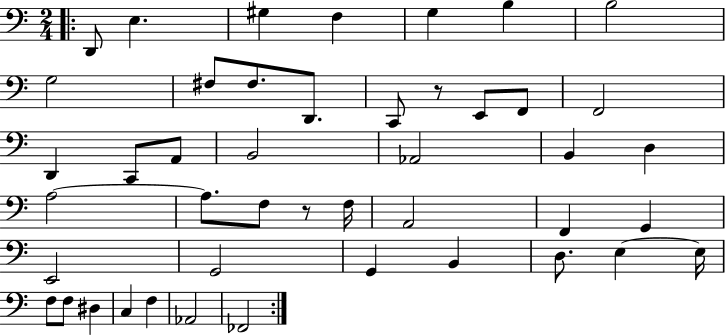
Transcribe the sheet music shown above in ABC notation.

X:1
T:
M:2/4
L:1/8
K:C clef=bass
|: D,, E,3 | ^G,2 F,2 | G,2 B,2 | B,4 |
G,4 | ^F, ^F,3/2 D,,3/2 | C,, z E,, F,, | F,,4 |
D,,2 C,, A,, | B,,4 | _A,,4 | B,,2 D,2 |
A,4- | A,3/2 F, z F,/2 | A,,4 | F,,2 G,,2 |
E,,4 | G,,4 | G,,2 B,,2 | D,3/2 E,2- E,/2 |
F, F, ^D,2 | C,2 F,2 | _A,,4 | _F,,4 :|